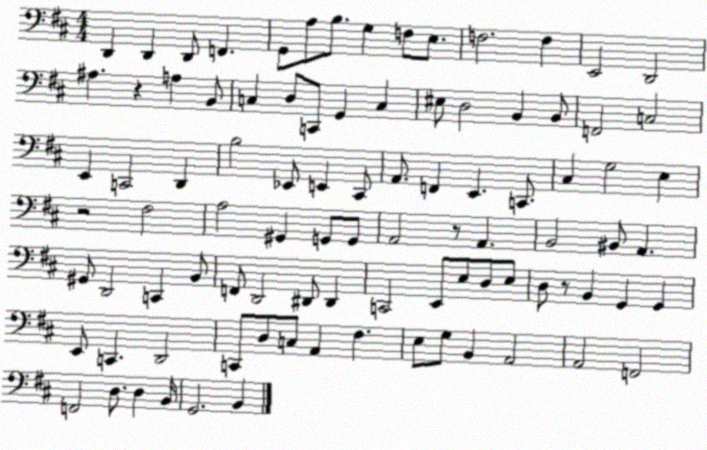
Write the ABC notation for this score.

X:1
T:
M:4/4
L:1/8
K:D clef=bass
D,,2 D,,2 D,, =F,,3 | G,, A, B,3/2 G,2 =F, E,3/2 | =F,6 =F,2 | E,,4 D,,4 |
^A,3 z2 =A,2 B,, | =C,2 D, =C,, G,,2 =C,2 | ^E, D,4 B,,2 B,, | =F,,4 =C,4 |
E,,2 =C,,4 D,,2 | B,4 _E,, =E,,2 C,, | A,,3/2 =F,,2 E,,3 =C,,3/2 | C,2 G,4 E,2 |
z4 F,4 | A,4 ^G,,2 =G,, =G,, | A,,4 z A,,3 | B,,4 ^B,, A,,3 |
^G,, D,,4 =C,,2 B,, | =F,, D,,4 ^D,, ^D,,2 | =C,,4 E,, E, D, E, | D, z B,,2 G,,2 G,,2 |
E,, =C,,3 D,,4 | =C,, D, =C, A,,2 F,3 | E, G, B,,2 A,,4 | A,,4 =F,,4 |
=F,,4 D,3/2 D,2 B,,/2 | G,,6 B,,2 |]